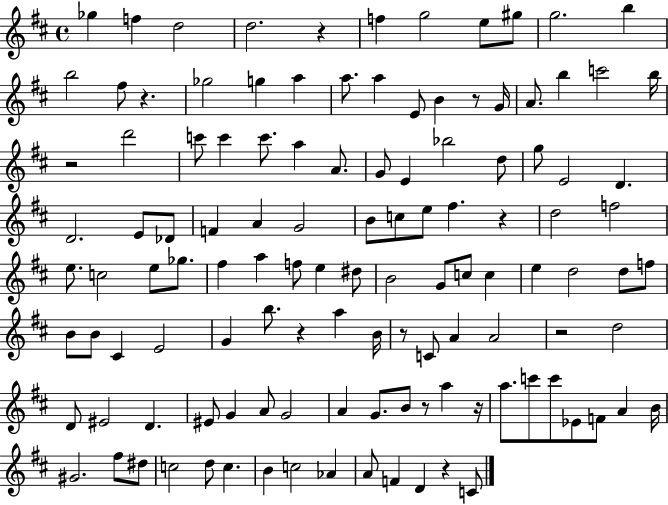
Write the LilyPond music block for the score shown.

{
  \clef treble
  \time 4/4
  \defaultTimeSignature
  \key d \major
  ges''4 f''4 d''2 | d''2. r4 | f''4 g''2 e''8 gis''8 | g''2. b''4 | \break b''2 fis''8 r4. | ges''2 g''4 a''4 | a''8. a''4 e'8 b'4 r8 g'16 | a'8. b''4 c'''2 b''16 | \break r2 d'''2 | c'''8 c'''4 c'''8. a''4 a'8. | g'8 e'4 bes''2 d''8 | g''8 e'2 d'4. | \break d'2. e'8 des'8 | f'4 a'4 g'2 | b'8 c''8 e''8 fis''4. r4 | d''2 f''2 | \break e''8. c''2 e''8 ges''8. | fis''4 a''4 f''8 e''4 dis''8 | b'2 g'8 c''8 c''4 | e''4 d''2 d''8 f''8 | \break b'8 b'8 cis'4 e'2 | g'4 b''8. r4 a''4 b'16 | r8 c'8 a'4 a'2 | r2 d''2 | \break d'8 eis'2 d'4. | eis'8 g'4 a'8 g'2 | a'4 g'8. b'8 r8 a''4 r16 | a''8. c'''8 c'''8 ees'8 f'8 a'4 b'16 | \break gis'2. fis''8 dis''8 | c''2 d''8 c''4. | b'4 c''2 aes'4 | a'8 f'4 d'4 r4 c'8 | \break \bar "|."
}